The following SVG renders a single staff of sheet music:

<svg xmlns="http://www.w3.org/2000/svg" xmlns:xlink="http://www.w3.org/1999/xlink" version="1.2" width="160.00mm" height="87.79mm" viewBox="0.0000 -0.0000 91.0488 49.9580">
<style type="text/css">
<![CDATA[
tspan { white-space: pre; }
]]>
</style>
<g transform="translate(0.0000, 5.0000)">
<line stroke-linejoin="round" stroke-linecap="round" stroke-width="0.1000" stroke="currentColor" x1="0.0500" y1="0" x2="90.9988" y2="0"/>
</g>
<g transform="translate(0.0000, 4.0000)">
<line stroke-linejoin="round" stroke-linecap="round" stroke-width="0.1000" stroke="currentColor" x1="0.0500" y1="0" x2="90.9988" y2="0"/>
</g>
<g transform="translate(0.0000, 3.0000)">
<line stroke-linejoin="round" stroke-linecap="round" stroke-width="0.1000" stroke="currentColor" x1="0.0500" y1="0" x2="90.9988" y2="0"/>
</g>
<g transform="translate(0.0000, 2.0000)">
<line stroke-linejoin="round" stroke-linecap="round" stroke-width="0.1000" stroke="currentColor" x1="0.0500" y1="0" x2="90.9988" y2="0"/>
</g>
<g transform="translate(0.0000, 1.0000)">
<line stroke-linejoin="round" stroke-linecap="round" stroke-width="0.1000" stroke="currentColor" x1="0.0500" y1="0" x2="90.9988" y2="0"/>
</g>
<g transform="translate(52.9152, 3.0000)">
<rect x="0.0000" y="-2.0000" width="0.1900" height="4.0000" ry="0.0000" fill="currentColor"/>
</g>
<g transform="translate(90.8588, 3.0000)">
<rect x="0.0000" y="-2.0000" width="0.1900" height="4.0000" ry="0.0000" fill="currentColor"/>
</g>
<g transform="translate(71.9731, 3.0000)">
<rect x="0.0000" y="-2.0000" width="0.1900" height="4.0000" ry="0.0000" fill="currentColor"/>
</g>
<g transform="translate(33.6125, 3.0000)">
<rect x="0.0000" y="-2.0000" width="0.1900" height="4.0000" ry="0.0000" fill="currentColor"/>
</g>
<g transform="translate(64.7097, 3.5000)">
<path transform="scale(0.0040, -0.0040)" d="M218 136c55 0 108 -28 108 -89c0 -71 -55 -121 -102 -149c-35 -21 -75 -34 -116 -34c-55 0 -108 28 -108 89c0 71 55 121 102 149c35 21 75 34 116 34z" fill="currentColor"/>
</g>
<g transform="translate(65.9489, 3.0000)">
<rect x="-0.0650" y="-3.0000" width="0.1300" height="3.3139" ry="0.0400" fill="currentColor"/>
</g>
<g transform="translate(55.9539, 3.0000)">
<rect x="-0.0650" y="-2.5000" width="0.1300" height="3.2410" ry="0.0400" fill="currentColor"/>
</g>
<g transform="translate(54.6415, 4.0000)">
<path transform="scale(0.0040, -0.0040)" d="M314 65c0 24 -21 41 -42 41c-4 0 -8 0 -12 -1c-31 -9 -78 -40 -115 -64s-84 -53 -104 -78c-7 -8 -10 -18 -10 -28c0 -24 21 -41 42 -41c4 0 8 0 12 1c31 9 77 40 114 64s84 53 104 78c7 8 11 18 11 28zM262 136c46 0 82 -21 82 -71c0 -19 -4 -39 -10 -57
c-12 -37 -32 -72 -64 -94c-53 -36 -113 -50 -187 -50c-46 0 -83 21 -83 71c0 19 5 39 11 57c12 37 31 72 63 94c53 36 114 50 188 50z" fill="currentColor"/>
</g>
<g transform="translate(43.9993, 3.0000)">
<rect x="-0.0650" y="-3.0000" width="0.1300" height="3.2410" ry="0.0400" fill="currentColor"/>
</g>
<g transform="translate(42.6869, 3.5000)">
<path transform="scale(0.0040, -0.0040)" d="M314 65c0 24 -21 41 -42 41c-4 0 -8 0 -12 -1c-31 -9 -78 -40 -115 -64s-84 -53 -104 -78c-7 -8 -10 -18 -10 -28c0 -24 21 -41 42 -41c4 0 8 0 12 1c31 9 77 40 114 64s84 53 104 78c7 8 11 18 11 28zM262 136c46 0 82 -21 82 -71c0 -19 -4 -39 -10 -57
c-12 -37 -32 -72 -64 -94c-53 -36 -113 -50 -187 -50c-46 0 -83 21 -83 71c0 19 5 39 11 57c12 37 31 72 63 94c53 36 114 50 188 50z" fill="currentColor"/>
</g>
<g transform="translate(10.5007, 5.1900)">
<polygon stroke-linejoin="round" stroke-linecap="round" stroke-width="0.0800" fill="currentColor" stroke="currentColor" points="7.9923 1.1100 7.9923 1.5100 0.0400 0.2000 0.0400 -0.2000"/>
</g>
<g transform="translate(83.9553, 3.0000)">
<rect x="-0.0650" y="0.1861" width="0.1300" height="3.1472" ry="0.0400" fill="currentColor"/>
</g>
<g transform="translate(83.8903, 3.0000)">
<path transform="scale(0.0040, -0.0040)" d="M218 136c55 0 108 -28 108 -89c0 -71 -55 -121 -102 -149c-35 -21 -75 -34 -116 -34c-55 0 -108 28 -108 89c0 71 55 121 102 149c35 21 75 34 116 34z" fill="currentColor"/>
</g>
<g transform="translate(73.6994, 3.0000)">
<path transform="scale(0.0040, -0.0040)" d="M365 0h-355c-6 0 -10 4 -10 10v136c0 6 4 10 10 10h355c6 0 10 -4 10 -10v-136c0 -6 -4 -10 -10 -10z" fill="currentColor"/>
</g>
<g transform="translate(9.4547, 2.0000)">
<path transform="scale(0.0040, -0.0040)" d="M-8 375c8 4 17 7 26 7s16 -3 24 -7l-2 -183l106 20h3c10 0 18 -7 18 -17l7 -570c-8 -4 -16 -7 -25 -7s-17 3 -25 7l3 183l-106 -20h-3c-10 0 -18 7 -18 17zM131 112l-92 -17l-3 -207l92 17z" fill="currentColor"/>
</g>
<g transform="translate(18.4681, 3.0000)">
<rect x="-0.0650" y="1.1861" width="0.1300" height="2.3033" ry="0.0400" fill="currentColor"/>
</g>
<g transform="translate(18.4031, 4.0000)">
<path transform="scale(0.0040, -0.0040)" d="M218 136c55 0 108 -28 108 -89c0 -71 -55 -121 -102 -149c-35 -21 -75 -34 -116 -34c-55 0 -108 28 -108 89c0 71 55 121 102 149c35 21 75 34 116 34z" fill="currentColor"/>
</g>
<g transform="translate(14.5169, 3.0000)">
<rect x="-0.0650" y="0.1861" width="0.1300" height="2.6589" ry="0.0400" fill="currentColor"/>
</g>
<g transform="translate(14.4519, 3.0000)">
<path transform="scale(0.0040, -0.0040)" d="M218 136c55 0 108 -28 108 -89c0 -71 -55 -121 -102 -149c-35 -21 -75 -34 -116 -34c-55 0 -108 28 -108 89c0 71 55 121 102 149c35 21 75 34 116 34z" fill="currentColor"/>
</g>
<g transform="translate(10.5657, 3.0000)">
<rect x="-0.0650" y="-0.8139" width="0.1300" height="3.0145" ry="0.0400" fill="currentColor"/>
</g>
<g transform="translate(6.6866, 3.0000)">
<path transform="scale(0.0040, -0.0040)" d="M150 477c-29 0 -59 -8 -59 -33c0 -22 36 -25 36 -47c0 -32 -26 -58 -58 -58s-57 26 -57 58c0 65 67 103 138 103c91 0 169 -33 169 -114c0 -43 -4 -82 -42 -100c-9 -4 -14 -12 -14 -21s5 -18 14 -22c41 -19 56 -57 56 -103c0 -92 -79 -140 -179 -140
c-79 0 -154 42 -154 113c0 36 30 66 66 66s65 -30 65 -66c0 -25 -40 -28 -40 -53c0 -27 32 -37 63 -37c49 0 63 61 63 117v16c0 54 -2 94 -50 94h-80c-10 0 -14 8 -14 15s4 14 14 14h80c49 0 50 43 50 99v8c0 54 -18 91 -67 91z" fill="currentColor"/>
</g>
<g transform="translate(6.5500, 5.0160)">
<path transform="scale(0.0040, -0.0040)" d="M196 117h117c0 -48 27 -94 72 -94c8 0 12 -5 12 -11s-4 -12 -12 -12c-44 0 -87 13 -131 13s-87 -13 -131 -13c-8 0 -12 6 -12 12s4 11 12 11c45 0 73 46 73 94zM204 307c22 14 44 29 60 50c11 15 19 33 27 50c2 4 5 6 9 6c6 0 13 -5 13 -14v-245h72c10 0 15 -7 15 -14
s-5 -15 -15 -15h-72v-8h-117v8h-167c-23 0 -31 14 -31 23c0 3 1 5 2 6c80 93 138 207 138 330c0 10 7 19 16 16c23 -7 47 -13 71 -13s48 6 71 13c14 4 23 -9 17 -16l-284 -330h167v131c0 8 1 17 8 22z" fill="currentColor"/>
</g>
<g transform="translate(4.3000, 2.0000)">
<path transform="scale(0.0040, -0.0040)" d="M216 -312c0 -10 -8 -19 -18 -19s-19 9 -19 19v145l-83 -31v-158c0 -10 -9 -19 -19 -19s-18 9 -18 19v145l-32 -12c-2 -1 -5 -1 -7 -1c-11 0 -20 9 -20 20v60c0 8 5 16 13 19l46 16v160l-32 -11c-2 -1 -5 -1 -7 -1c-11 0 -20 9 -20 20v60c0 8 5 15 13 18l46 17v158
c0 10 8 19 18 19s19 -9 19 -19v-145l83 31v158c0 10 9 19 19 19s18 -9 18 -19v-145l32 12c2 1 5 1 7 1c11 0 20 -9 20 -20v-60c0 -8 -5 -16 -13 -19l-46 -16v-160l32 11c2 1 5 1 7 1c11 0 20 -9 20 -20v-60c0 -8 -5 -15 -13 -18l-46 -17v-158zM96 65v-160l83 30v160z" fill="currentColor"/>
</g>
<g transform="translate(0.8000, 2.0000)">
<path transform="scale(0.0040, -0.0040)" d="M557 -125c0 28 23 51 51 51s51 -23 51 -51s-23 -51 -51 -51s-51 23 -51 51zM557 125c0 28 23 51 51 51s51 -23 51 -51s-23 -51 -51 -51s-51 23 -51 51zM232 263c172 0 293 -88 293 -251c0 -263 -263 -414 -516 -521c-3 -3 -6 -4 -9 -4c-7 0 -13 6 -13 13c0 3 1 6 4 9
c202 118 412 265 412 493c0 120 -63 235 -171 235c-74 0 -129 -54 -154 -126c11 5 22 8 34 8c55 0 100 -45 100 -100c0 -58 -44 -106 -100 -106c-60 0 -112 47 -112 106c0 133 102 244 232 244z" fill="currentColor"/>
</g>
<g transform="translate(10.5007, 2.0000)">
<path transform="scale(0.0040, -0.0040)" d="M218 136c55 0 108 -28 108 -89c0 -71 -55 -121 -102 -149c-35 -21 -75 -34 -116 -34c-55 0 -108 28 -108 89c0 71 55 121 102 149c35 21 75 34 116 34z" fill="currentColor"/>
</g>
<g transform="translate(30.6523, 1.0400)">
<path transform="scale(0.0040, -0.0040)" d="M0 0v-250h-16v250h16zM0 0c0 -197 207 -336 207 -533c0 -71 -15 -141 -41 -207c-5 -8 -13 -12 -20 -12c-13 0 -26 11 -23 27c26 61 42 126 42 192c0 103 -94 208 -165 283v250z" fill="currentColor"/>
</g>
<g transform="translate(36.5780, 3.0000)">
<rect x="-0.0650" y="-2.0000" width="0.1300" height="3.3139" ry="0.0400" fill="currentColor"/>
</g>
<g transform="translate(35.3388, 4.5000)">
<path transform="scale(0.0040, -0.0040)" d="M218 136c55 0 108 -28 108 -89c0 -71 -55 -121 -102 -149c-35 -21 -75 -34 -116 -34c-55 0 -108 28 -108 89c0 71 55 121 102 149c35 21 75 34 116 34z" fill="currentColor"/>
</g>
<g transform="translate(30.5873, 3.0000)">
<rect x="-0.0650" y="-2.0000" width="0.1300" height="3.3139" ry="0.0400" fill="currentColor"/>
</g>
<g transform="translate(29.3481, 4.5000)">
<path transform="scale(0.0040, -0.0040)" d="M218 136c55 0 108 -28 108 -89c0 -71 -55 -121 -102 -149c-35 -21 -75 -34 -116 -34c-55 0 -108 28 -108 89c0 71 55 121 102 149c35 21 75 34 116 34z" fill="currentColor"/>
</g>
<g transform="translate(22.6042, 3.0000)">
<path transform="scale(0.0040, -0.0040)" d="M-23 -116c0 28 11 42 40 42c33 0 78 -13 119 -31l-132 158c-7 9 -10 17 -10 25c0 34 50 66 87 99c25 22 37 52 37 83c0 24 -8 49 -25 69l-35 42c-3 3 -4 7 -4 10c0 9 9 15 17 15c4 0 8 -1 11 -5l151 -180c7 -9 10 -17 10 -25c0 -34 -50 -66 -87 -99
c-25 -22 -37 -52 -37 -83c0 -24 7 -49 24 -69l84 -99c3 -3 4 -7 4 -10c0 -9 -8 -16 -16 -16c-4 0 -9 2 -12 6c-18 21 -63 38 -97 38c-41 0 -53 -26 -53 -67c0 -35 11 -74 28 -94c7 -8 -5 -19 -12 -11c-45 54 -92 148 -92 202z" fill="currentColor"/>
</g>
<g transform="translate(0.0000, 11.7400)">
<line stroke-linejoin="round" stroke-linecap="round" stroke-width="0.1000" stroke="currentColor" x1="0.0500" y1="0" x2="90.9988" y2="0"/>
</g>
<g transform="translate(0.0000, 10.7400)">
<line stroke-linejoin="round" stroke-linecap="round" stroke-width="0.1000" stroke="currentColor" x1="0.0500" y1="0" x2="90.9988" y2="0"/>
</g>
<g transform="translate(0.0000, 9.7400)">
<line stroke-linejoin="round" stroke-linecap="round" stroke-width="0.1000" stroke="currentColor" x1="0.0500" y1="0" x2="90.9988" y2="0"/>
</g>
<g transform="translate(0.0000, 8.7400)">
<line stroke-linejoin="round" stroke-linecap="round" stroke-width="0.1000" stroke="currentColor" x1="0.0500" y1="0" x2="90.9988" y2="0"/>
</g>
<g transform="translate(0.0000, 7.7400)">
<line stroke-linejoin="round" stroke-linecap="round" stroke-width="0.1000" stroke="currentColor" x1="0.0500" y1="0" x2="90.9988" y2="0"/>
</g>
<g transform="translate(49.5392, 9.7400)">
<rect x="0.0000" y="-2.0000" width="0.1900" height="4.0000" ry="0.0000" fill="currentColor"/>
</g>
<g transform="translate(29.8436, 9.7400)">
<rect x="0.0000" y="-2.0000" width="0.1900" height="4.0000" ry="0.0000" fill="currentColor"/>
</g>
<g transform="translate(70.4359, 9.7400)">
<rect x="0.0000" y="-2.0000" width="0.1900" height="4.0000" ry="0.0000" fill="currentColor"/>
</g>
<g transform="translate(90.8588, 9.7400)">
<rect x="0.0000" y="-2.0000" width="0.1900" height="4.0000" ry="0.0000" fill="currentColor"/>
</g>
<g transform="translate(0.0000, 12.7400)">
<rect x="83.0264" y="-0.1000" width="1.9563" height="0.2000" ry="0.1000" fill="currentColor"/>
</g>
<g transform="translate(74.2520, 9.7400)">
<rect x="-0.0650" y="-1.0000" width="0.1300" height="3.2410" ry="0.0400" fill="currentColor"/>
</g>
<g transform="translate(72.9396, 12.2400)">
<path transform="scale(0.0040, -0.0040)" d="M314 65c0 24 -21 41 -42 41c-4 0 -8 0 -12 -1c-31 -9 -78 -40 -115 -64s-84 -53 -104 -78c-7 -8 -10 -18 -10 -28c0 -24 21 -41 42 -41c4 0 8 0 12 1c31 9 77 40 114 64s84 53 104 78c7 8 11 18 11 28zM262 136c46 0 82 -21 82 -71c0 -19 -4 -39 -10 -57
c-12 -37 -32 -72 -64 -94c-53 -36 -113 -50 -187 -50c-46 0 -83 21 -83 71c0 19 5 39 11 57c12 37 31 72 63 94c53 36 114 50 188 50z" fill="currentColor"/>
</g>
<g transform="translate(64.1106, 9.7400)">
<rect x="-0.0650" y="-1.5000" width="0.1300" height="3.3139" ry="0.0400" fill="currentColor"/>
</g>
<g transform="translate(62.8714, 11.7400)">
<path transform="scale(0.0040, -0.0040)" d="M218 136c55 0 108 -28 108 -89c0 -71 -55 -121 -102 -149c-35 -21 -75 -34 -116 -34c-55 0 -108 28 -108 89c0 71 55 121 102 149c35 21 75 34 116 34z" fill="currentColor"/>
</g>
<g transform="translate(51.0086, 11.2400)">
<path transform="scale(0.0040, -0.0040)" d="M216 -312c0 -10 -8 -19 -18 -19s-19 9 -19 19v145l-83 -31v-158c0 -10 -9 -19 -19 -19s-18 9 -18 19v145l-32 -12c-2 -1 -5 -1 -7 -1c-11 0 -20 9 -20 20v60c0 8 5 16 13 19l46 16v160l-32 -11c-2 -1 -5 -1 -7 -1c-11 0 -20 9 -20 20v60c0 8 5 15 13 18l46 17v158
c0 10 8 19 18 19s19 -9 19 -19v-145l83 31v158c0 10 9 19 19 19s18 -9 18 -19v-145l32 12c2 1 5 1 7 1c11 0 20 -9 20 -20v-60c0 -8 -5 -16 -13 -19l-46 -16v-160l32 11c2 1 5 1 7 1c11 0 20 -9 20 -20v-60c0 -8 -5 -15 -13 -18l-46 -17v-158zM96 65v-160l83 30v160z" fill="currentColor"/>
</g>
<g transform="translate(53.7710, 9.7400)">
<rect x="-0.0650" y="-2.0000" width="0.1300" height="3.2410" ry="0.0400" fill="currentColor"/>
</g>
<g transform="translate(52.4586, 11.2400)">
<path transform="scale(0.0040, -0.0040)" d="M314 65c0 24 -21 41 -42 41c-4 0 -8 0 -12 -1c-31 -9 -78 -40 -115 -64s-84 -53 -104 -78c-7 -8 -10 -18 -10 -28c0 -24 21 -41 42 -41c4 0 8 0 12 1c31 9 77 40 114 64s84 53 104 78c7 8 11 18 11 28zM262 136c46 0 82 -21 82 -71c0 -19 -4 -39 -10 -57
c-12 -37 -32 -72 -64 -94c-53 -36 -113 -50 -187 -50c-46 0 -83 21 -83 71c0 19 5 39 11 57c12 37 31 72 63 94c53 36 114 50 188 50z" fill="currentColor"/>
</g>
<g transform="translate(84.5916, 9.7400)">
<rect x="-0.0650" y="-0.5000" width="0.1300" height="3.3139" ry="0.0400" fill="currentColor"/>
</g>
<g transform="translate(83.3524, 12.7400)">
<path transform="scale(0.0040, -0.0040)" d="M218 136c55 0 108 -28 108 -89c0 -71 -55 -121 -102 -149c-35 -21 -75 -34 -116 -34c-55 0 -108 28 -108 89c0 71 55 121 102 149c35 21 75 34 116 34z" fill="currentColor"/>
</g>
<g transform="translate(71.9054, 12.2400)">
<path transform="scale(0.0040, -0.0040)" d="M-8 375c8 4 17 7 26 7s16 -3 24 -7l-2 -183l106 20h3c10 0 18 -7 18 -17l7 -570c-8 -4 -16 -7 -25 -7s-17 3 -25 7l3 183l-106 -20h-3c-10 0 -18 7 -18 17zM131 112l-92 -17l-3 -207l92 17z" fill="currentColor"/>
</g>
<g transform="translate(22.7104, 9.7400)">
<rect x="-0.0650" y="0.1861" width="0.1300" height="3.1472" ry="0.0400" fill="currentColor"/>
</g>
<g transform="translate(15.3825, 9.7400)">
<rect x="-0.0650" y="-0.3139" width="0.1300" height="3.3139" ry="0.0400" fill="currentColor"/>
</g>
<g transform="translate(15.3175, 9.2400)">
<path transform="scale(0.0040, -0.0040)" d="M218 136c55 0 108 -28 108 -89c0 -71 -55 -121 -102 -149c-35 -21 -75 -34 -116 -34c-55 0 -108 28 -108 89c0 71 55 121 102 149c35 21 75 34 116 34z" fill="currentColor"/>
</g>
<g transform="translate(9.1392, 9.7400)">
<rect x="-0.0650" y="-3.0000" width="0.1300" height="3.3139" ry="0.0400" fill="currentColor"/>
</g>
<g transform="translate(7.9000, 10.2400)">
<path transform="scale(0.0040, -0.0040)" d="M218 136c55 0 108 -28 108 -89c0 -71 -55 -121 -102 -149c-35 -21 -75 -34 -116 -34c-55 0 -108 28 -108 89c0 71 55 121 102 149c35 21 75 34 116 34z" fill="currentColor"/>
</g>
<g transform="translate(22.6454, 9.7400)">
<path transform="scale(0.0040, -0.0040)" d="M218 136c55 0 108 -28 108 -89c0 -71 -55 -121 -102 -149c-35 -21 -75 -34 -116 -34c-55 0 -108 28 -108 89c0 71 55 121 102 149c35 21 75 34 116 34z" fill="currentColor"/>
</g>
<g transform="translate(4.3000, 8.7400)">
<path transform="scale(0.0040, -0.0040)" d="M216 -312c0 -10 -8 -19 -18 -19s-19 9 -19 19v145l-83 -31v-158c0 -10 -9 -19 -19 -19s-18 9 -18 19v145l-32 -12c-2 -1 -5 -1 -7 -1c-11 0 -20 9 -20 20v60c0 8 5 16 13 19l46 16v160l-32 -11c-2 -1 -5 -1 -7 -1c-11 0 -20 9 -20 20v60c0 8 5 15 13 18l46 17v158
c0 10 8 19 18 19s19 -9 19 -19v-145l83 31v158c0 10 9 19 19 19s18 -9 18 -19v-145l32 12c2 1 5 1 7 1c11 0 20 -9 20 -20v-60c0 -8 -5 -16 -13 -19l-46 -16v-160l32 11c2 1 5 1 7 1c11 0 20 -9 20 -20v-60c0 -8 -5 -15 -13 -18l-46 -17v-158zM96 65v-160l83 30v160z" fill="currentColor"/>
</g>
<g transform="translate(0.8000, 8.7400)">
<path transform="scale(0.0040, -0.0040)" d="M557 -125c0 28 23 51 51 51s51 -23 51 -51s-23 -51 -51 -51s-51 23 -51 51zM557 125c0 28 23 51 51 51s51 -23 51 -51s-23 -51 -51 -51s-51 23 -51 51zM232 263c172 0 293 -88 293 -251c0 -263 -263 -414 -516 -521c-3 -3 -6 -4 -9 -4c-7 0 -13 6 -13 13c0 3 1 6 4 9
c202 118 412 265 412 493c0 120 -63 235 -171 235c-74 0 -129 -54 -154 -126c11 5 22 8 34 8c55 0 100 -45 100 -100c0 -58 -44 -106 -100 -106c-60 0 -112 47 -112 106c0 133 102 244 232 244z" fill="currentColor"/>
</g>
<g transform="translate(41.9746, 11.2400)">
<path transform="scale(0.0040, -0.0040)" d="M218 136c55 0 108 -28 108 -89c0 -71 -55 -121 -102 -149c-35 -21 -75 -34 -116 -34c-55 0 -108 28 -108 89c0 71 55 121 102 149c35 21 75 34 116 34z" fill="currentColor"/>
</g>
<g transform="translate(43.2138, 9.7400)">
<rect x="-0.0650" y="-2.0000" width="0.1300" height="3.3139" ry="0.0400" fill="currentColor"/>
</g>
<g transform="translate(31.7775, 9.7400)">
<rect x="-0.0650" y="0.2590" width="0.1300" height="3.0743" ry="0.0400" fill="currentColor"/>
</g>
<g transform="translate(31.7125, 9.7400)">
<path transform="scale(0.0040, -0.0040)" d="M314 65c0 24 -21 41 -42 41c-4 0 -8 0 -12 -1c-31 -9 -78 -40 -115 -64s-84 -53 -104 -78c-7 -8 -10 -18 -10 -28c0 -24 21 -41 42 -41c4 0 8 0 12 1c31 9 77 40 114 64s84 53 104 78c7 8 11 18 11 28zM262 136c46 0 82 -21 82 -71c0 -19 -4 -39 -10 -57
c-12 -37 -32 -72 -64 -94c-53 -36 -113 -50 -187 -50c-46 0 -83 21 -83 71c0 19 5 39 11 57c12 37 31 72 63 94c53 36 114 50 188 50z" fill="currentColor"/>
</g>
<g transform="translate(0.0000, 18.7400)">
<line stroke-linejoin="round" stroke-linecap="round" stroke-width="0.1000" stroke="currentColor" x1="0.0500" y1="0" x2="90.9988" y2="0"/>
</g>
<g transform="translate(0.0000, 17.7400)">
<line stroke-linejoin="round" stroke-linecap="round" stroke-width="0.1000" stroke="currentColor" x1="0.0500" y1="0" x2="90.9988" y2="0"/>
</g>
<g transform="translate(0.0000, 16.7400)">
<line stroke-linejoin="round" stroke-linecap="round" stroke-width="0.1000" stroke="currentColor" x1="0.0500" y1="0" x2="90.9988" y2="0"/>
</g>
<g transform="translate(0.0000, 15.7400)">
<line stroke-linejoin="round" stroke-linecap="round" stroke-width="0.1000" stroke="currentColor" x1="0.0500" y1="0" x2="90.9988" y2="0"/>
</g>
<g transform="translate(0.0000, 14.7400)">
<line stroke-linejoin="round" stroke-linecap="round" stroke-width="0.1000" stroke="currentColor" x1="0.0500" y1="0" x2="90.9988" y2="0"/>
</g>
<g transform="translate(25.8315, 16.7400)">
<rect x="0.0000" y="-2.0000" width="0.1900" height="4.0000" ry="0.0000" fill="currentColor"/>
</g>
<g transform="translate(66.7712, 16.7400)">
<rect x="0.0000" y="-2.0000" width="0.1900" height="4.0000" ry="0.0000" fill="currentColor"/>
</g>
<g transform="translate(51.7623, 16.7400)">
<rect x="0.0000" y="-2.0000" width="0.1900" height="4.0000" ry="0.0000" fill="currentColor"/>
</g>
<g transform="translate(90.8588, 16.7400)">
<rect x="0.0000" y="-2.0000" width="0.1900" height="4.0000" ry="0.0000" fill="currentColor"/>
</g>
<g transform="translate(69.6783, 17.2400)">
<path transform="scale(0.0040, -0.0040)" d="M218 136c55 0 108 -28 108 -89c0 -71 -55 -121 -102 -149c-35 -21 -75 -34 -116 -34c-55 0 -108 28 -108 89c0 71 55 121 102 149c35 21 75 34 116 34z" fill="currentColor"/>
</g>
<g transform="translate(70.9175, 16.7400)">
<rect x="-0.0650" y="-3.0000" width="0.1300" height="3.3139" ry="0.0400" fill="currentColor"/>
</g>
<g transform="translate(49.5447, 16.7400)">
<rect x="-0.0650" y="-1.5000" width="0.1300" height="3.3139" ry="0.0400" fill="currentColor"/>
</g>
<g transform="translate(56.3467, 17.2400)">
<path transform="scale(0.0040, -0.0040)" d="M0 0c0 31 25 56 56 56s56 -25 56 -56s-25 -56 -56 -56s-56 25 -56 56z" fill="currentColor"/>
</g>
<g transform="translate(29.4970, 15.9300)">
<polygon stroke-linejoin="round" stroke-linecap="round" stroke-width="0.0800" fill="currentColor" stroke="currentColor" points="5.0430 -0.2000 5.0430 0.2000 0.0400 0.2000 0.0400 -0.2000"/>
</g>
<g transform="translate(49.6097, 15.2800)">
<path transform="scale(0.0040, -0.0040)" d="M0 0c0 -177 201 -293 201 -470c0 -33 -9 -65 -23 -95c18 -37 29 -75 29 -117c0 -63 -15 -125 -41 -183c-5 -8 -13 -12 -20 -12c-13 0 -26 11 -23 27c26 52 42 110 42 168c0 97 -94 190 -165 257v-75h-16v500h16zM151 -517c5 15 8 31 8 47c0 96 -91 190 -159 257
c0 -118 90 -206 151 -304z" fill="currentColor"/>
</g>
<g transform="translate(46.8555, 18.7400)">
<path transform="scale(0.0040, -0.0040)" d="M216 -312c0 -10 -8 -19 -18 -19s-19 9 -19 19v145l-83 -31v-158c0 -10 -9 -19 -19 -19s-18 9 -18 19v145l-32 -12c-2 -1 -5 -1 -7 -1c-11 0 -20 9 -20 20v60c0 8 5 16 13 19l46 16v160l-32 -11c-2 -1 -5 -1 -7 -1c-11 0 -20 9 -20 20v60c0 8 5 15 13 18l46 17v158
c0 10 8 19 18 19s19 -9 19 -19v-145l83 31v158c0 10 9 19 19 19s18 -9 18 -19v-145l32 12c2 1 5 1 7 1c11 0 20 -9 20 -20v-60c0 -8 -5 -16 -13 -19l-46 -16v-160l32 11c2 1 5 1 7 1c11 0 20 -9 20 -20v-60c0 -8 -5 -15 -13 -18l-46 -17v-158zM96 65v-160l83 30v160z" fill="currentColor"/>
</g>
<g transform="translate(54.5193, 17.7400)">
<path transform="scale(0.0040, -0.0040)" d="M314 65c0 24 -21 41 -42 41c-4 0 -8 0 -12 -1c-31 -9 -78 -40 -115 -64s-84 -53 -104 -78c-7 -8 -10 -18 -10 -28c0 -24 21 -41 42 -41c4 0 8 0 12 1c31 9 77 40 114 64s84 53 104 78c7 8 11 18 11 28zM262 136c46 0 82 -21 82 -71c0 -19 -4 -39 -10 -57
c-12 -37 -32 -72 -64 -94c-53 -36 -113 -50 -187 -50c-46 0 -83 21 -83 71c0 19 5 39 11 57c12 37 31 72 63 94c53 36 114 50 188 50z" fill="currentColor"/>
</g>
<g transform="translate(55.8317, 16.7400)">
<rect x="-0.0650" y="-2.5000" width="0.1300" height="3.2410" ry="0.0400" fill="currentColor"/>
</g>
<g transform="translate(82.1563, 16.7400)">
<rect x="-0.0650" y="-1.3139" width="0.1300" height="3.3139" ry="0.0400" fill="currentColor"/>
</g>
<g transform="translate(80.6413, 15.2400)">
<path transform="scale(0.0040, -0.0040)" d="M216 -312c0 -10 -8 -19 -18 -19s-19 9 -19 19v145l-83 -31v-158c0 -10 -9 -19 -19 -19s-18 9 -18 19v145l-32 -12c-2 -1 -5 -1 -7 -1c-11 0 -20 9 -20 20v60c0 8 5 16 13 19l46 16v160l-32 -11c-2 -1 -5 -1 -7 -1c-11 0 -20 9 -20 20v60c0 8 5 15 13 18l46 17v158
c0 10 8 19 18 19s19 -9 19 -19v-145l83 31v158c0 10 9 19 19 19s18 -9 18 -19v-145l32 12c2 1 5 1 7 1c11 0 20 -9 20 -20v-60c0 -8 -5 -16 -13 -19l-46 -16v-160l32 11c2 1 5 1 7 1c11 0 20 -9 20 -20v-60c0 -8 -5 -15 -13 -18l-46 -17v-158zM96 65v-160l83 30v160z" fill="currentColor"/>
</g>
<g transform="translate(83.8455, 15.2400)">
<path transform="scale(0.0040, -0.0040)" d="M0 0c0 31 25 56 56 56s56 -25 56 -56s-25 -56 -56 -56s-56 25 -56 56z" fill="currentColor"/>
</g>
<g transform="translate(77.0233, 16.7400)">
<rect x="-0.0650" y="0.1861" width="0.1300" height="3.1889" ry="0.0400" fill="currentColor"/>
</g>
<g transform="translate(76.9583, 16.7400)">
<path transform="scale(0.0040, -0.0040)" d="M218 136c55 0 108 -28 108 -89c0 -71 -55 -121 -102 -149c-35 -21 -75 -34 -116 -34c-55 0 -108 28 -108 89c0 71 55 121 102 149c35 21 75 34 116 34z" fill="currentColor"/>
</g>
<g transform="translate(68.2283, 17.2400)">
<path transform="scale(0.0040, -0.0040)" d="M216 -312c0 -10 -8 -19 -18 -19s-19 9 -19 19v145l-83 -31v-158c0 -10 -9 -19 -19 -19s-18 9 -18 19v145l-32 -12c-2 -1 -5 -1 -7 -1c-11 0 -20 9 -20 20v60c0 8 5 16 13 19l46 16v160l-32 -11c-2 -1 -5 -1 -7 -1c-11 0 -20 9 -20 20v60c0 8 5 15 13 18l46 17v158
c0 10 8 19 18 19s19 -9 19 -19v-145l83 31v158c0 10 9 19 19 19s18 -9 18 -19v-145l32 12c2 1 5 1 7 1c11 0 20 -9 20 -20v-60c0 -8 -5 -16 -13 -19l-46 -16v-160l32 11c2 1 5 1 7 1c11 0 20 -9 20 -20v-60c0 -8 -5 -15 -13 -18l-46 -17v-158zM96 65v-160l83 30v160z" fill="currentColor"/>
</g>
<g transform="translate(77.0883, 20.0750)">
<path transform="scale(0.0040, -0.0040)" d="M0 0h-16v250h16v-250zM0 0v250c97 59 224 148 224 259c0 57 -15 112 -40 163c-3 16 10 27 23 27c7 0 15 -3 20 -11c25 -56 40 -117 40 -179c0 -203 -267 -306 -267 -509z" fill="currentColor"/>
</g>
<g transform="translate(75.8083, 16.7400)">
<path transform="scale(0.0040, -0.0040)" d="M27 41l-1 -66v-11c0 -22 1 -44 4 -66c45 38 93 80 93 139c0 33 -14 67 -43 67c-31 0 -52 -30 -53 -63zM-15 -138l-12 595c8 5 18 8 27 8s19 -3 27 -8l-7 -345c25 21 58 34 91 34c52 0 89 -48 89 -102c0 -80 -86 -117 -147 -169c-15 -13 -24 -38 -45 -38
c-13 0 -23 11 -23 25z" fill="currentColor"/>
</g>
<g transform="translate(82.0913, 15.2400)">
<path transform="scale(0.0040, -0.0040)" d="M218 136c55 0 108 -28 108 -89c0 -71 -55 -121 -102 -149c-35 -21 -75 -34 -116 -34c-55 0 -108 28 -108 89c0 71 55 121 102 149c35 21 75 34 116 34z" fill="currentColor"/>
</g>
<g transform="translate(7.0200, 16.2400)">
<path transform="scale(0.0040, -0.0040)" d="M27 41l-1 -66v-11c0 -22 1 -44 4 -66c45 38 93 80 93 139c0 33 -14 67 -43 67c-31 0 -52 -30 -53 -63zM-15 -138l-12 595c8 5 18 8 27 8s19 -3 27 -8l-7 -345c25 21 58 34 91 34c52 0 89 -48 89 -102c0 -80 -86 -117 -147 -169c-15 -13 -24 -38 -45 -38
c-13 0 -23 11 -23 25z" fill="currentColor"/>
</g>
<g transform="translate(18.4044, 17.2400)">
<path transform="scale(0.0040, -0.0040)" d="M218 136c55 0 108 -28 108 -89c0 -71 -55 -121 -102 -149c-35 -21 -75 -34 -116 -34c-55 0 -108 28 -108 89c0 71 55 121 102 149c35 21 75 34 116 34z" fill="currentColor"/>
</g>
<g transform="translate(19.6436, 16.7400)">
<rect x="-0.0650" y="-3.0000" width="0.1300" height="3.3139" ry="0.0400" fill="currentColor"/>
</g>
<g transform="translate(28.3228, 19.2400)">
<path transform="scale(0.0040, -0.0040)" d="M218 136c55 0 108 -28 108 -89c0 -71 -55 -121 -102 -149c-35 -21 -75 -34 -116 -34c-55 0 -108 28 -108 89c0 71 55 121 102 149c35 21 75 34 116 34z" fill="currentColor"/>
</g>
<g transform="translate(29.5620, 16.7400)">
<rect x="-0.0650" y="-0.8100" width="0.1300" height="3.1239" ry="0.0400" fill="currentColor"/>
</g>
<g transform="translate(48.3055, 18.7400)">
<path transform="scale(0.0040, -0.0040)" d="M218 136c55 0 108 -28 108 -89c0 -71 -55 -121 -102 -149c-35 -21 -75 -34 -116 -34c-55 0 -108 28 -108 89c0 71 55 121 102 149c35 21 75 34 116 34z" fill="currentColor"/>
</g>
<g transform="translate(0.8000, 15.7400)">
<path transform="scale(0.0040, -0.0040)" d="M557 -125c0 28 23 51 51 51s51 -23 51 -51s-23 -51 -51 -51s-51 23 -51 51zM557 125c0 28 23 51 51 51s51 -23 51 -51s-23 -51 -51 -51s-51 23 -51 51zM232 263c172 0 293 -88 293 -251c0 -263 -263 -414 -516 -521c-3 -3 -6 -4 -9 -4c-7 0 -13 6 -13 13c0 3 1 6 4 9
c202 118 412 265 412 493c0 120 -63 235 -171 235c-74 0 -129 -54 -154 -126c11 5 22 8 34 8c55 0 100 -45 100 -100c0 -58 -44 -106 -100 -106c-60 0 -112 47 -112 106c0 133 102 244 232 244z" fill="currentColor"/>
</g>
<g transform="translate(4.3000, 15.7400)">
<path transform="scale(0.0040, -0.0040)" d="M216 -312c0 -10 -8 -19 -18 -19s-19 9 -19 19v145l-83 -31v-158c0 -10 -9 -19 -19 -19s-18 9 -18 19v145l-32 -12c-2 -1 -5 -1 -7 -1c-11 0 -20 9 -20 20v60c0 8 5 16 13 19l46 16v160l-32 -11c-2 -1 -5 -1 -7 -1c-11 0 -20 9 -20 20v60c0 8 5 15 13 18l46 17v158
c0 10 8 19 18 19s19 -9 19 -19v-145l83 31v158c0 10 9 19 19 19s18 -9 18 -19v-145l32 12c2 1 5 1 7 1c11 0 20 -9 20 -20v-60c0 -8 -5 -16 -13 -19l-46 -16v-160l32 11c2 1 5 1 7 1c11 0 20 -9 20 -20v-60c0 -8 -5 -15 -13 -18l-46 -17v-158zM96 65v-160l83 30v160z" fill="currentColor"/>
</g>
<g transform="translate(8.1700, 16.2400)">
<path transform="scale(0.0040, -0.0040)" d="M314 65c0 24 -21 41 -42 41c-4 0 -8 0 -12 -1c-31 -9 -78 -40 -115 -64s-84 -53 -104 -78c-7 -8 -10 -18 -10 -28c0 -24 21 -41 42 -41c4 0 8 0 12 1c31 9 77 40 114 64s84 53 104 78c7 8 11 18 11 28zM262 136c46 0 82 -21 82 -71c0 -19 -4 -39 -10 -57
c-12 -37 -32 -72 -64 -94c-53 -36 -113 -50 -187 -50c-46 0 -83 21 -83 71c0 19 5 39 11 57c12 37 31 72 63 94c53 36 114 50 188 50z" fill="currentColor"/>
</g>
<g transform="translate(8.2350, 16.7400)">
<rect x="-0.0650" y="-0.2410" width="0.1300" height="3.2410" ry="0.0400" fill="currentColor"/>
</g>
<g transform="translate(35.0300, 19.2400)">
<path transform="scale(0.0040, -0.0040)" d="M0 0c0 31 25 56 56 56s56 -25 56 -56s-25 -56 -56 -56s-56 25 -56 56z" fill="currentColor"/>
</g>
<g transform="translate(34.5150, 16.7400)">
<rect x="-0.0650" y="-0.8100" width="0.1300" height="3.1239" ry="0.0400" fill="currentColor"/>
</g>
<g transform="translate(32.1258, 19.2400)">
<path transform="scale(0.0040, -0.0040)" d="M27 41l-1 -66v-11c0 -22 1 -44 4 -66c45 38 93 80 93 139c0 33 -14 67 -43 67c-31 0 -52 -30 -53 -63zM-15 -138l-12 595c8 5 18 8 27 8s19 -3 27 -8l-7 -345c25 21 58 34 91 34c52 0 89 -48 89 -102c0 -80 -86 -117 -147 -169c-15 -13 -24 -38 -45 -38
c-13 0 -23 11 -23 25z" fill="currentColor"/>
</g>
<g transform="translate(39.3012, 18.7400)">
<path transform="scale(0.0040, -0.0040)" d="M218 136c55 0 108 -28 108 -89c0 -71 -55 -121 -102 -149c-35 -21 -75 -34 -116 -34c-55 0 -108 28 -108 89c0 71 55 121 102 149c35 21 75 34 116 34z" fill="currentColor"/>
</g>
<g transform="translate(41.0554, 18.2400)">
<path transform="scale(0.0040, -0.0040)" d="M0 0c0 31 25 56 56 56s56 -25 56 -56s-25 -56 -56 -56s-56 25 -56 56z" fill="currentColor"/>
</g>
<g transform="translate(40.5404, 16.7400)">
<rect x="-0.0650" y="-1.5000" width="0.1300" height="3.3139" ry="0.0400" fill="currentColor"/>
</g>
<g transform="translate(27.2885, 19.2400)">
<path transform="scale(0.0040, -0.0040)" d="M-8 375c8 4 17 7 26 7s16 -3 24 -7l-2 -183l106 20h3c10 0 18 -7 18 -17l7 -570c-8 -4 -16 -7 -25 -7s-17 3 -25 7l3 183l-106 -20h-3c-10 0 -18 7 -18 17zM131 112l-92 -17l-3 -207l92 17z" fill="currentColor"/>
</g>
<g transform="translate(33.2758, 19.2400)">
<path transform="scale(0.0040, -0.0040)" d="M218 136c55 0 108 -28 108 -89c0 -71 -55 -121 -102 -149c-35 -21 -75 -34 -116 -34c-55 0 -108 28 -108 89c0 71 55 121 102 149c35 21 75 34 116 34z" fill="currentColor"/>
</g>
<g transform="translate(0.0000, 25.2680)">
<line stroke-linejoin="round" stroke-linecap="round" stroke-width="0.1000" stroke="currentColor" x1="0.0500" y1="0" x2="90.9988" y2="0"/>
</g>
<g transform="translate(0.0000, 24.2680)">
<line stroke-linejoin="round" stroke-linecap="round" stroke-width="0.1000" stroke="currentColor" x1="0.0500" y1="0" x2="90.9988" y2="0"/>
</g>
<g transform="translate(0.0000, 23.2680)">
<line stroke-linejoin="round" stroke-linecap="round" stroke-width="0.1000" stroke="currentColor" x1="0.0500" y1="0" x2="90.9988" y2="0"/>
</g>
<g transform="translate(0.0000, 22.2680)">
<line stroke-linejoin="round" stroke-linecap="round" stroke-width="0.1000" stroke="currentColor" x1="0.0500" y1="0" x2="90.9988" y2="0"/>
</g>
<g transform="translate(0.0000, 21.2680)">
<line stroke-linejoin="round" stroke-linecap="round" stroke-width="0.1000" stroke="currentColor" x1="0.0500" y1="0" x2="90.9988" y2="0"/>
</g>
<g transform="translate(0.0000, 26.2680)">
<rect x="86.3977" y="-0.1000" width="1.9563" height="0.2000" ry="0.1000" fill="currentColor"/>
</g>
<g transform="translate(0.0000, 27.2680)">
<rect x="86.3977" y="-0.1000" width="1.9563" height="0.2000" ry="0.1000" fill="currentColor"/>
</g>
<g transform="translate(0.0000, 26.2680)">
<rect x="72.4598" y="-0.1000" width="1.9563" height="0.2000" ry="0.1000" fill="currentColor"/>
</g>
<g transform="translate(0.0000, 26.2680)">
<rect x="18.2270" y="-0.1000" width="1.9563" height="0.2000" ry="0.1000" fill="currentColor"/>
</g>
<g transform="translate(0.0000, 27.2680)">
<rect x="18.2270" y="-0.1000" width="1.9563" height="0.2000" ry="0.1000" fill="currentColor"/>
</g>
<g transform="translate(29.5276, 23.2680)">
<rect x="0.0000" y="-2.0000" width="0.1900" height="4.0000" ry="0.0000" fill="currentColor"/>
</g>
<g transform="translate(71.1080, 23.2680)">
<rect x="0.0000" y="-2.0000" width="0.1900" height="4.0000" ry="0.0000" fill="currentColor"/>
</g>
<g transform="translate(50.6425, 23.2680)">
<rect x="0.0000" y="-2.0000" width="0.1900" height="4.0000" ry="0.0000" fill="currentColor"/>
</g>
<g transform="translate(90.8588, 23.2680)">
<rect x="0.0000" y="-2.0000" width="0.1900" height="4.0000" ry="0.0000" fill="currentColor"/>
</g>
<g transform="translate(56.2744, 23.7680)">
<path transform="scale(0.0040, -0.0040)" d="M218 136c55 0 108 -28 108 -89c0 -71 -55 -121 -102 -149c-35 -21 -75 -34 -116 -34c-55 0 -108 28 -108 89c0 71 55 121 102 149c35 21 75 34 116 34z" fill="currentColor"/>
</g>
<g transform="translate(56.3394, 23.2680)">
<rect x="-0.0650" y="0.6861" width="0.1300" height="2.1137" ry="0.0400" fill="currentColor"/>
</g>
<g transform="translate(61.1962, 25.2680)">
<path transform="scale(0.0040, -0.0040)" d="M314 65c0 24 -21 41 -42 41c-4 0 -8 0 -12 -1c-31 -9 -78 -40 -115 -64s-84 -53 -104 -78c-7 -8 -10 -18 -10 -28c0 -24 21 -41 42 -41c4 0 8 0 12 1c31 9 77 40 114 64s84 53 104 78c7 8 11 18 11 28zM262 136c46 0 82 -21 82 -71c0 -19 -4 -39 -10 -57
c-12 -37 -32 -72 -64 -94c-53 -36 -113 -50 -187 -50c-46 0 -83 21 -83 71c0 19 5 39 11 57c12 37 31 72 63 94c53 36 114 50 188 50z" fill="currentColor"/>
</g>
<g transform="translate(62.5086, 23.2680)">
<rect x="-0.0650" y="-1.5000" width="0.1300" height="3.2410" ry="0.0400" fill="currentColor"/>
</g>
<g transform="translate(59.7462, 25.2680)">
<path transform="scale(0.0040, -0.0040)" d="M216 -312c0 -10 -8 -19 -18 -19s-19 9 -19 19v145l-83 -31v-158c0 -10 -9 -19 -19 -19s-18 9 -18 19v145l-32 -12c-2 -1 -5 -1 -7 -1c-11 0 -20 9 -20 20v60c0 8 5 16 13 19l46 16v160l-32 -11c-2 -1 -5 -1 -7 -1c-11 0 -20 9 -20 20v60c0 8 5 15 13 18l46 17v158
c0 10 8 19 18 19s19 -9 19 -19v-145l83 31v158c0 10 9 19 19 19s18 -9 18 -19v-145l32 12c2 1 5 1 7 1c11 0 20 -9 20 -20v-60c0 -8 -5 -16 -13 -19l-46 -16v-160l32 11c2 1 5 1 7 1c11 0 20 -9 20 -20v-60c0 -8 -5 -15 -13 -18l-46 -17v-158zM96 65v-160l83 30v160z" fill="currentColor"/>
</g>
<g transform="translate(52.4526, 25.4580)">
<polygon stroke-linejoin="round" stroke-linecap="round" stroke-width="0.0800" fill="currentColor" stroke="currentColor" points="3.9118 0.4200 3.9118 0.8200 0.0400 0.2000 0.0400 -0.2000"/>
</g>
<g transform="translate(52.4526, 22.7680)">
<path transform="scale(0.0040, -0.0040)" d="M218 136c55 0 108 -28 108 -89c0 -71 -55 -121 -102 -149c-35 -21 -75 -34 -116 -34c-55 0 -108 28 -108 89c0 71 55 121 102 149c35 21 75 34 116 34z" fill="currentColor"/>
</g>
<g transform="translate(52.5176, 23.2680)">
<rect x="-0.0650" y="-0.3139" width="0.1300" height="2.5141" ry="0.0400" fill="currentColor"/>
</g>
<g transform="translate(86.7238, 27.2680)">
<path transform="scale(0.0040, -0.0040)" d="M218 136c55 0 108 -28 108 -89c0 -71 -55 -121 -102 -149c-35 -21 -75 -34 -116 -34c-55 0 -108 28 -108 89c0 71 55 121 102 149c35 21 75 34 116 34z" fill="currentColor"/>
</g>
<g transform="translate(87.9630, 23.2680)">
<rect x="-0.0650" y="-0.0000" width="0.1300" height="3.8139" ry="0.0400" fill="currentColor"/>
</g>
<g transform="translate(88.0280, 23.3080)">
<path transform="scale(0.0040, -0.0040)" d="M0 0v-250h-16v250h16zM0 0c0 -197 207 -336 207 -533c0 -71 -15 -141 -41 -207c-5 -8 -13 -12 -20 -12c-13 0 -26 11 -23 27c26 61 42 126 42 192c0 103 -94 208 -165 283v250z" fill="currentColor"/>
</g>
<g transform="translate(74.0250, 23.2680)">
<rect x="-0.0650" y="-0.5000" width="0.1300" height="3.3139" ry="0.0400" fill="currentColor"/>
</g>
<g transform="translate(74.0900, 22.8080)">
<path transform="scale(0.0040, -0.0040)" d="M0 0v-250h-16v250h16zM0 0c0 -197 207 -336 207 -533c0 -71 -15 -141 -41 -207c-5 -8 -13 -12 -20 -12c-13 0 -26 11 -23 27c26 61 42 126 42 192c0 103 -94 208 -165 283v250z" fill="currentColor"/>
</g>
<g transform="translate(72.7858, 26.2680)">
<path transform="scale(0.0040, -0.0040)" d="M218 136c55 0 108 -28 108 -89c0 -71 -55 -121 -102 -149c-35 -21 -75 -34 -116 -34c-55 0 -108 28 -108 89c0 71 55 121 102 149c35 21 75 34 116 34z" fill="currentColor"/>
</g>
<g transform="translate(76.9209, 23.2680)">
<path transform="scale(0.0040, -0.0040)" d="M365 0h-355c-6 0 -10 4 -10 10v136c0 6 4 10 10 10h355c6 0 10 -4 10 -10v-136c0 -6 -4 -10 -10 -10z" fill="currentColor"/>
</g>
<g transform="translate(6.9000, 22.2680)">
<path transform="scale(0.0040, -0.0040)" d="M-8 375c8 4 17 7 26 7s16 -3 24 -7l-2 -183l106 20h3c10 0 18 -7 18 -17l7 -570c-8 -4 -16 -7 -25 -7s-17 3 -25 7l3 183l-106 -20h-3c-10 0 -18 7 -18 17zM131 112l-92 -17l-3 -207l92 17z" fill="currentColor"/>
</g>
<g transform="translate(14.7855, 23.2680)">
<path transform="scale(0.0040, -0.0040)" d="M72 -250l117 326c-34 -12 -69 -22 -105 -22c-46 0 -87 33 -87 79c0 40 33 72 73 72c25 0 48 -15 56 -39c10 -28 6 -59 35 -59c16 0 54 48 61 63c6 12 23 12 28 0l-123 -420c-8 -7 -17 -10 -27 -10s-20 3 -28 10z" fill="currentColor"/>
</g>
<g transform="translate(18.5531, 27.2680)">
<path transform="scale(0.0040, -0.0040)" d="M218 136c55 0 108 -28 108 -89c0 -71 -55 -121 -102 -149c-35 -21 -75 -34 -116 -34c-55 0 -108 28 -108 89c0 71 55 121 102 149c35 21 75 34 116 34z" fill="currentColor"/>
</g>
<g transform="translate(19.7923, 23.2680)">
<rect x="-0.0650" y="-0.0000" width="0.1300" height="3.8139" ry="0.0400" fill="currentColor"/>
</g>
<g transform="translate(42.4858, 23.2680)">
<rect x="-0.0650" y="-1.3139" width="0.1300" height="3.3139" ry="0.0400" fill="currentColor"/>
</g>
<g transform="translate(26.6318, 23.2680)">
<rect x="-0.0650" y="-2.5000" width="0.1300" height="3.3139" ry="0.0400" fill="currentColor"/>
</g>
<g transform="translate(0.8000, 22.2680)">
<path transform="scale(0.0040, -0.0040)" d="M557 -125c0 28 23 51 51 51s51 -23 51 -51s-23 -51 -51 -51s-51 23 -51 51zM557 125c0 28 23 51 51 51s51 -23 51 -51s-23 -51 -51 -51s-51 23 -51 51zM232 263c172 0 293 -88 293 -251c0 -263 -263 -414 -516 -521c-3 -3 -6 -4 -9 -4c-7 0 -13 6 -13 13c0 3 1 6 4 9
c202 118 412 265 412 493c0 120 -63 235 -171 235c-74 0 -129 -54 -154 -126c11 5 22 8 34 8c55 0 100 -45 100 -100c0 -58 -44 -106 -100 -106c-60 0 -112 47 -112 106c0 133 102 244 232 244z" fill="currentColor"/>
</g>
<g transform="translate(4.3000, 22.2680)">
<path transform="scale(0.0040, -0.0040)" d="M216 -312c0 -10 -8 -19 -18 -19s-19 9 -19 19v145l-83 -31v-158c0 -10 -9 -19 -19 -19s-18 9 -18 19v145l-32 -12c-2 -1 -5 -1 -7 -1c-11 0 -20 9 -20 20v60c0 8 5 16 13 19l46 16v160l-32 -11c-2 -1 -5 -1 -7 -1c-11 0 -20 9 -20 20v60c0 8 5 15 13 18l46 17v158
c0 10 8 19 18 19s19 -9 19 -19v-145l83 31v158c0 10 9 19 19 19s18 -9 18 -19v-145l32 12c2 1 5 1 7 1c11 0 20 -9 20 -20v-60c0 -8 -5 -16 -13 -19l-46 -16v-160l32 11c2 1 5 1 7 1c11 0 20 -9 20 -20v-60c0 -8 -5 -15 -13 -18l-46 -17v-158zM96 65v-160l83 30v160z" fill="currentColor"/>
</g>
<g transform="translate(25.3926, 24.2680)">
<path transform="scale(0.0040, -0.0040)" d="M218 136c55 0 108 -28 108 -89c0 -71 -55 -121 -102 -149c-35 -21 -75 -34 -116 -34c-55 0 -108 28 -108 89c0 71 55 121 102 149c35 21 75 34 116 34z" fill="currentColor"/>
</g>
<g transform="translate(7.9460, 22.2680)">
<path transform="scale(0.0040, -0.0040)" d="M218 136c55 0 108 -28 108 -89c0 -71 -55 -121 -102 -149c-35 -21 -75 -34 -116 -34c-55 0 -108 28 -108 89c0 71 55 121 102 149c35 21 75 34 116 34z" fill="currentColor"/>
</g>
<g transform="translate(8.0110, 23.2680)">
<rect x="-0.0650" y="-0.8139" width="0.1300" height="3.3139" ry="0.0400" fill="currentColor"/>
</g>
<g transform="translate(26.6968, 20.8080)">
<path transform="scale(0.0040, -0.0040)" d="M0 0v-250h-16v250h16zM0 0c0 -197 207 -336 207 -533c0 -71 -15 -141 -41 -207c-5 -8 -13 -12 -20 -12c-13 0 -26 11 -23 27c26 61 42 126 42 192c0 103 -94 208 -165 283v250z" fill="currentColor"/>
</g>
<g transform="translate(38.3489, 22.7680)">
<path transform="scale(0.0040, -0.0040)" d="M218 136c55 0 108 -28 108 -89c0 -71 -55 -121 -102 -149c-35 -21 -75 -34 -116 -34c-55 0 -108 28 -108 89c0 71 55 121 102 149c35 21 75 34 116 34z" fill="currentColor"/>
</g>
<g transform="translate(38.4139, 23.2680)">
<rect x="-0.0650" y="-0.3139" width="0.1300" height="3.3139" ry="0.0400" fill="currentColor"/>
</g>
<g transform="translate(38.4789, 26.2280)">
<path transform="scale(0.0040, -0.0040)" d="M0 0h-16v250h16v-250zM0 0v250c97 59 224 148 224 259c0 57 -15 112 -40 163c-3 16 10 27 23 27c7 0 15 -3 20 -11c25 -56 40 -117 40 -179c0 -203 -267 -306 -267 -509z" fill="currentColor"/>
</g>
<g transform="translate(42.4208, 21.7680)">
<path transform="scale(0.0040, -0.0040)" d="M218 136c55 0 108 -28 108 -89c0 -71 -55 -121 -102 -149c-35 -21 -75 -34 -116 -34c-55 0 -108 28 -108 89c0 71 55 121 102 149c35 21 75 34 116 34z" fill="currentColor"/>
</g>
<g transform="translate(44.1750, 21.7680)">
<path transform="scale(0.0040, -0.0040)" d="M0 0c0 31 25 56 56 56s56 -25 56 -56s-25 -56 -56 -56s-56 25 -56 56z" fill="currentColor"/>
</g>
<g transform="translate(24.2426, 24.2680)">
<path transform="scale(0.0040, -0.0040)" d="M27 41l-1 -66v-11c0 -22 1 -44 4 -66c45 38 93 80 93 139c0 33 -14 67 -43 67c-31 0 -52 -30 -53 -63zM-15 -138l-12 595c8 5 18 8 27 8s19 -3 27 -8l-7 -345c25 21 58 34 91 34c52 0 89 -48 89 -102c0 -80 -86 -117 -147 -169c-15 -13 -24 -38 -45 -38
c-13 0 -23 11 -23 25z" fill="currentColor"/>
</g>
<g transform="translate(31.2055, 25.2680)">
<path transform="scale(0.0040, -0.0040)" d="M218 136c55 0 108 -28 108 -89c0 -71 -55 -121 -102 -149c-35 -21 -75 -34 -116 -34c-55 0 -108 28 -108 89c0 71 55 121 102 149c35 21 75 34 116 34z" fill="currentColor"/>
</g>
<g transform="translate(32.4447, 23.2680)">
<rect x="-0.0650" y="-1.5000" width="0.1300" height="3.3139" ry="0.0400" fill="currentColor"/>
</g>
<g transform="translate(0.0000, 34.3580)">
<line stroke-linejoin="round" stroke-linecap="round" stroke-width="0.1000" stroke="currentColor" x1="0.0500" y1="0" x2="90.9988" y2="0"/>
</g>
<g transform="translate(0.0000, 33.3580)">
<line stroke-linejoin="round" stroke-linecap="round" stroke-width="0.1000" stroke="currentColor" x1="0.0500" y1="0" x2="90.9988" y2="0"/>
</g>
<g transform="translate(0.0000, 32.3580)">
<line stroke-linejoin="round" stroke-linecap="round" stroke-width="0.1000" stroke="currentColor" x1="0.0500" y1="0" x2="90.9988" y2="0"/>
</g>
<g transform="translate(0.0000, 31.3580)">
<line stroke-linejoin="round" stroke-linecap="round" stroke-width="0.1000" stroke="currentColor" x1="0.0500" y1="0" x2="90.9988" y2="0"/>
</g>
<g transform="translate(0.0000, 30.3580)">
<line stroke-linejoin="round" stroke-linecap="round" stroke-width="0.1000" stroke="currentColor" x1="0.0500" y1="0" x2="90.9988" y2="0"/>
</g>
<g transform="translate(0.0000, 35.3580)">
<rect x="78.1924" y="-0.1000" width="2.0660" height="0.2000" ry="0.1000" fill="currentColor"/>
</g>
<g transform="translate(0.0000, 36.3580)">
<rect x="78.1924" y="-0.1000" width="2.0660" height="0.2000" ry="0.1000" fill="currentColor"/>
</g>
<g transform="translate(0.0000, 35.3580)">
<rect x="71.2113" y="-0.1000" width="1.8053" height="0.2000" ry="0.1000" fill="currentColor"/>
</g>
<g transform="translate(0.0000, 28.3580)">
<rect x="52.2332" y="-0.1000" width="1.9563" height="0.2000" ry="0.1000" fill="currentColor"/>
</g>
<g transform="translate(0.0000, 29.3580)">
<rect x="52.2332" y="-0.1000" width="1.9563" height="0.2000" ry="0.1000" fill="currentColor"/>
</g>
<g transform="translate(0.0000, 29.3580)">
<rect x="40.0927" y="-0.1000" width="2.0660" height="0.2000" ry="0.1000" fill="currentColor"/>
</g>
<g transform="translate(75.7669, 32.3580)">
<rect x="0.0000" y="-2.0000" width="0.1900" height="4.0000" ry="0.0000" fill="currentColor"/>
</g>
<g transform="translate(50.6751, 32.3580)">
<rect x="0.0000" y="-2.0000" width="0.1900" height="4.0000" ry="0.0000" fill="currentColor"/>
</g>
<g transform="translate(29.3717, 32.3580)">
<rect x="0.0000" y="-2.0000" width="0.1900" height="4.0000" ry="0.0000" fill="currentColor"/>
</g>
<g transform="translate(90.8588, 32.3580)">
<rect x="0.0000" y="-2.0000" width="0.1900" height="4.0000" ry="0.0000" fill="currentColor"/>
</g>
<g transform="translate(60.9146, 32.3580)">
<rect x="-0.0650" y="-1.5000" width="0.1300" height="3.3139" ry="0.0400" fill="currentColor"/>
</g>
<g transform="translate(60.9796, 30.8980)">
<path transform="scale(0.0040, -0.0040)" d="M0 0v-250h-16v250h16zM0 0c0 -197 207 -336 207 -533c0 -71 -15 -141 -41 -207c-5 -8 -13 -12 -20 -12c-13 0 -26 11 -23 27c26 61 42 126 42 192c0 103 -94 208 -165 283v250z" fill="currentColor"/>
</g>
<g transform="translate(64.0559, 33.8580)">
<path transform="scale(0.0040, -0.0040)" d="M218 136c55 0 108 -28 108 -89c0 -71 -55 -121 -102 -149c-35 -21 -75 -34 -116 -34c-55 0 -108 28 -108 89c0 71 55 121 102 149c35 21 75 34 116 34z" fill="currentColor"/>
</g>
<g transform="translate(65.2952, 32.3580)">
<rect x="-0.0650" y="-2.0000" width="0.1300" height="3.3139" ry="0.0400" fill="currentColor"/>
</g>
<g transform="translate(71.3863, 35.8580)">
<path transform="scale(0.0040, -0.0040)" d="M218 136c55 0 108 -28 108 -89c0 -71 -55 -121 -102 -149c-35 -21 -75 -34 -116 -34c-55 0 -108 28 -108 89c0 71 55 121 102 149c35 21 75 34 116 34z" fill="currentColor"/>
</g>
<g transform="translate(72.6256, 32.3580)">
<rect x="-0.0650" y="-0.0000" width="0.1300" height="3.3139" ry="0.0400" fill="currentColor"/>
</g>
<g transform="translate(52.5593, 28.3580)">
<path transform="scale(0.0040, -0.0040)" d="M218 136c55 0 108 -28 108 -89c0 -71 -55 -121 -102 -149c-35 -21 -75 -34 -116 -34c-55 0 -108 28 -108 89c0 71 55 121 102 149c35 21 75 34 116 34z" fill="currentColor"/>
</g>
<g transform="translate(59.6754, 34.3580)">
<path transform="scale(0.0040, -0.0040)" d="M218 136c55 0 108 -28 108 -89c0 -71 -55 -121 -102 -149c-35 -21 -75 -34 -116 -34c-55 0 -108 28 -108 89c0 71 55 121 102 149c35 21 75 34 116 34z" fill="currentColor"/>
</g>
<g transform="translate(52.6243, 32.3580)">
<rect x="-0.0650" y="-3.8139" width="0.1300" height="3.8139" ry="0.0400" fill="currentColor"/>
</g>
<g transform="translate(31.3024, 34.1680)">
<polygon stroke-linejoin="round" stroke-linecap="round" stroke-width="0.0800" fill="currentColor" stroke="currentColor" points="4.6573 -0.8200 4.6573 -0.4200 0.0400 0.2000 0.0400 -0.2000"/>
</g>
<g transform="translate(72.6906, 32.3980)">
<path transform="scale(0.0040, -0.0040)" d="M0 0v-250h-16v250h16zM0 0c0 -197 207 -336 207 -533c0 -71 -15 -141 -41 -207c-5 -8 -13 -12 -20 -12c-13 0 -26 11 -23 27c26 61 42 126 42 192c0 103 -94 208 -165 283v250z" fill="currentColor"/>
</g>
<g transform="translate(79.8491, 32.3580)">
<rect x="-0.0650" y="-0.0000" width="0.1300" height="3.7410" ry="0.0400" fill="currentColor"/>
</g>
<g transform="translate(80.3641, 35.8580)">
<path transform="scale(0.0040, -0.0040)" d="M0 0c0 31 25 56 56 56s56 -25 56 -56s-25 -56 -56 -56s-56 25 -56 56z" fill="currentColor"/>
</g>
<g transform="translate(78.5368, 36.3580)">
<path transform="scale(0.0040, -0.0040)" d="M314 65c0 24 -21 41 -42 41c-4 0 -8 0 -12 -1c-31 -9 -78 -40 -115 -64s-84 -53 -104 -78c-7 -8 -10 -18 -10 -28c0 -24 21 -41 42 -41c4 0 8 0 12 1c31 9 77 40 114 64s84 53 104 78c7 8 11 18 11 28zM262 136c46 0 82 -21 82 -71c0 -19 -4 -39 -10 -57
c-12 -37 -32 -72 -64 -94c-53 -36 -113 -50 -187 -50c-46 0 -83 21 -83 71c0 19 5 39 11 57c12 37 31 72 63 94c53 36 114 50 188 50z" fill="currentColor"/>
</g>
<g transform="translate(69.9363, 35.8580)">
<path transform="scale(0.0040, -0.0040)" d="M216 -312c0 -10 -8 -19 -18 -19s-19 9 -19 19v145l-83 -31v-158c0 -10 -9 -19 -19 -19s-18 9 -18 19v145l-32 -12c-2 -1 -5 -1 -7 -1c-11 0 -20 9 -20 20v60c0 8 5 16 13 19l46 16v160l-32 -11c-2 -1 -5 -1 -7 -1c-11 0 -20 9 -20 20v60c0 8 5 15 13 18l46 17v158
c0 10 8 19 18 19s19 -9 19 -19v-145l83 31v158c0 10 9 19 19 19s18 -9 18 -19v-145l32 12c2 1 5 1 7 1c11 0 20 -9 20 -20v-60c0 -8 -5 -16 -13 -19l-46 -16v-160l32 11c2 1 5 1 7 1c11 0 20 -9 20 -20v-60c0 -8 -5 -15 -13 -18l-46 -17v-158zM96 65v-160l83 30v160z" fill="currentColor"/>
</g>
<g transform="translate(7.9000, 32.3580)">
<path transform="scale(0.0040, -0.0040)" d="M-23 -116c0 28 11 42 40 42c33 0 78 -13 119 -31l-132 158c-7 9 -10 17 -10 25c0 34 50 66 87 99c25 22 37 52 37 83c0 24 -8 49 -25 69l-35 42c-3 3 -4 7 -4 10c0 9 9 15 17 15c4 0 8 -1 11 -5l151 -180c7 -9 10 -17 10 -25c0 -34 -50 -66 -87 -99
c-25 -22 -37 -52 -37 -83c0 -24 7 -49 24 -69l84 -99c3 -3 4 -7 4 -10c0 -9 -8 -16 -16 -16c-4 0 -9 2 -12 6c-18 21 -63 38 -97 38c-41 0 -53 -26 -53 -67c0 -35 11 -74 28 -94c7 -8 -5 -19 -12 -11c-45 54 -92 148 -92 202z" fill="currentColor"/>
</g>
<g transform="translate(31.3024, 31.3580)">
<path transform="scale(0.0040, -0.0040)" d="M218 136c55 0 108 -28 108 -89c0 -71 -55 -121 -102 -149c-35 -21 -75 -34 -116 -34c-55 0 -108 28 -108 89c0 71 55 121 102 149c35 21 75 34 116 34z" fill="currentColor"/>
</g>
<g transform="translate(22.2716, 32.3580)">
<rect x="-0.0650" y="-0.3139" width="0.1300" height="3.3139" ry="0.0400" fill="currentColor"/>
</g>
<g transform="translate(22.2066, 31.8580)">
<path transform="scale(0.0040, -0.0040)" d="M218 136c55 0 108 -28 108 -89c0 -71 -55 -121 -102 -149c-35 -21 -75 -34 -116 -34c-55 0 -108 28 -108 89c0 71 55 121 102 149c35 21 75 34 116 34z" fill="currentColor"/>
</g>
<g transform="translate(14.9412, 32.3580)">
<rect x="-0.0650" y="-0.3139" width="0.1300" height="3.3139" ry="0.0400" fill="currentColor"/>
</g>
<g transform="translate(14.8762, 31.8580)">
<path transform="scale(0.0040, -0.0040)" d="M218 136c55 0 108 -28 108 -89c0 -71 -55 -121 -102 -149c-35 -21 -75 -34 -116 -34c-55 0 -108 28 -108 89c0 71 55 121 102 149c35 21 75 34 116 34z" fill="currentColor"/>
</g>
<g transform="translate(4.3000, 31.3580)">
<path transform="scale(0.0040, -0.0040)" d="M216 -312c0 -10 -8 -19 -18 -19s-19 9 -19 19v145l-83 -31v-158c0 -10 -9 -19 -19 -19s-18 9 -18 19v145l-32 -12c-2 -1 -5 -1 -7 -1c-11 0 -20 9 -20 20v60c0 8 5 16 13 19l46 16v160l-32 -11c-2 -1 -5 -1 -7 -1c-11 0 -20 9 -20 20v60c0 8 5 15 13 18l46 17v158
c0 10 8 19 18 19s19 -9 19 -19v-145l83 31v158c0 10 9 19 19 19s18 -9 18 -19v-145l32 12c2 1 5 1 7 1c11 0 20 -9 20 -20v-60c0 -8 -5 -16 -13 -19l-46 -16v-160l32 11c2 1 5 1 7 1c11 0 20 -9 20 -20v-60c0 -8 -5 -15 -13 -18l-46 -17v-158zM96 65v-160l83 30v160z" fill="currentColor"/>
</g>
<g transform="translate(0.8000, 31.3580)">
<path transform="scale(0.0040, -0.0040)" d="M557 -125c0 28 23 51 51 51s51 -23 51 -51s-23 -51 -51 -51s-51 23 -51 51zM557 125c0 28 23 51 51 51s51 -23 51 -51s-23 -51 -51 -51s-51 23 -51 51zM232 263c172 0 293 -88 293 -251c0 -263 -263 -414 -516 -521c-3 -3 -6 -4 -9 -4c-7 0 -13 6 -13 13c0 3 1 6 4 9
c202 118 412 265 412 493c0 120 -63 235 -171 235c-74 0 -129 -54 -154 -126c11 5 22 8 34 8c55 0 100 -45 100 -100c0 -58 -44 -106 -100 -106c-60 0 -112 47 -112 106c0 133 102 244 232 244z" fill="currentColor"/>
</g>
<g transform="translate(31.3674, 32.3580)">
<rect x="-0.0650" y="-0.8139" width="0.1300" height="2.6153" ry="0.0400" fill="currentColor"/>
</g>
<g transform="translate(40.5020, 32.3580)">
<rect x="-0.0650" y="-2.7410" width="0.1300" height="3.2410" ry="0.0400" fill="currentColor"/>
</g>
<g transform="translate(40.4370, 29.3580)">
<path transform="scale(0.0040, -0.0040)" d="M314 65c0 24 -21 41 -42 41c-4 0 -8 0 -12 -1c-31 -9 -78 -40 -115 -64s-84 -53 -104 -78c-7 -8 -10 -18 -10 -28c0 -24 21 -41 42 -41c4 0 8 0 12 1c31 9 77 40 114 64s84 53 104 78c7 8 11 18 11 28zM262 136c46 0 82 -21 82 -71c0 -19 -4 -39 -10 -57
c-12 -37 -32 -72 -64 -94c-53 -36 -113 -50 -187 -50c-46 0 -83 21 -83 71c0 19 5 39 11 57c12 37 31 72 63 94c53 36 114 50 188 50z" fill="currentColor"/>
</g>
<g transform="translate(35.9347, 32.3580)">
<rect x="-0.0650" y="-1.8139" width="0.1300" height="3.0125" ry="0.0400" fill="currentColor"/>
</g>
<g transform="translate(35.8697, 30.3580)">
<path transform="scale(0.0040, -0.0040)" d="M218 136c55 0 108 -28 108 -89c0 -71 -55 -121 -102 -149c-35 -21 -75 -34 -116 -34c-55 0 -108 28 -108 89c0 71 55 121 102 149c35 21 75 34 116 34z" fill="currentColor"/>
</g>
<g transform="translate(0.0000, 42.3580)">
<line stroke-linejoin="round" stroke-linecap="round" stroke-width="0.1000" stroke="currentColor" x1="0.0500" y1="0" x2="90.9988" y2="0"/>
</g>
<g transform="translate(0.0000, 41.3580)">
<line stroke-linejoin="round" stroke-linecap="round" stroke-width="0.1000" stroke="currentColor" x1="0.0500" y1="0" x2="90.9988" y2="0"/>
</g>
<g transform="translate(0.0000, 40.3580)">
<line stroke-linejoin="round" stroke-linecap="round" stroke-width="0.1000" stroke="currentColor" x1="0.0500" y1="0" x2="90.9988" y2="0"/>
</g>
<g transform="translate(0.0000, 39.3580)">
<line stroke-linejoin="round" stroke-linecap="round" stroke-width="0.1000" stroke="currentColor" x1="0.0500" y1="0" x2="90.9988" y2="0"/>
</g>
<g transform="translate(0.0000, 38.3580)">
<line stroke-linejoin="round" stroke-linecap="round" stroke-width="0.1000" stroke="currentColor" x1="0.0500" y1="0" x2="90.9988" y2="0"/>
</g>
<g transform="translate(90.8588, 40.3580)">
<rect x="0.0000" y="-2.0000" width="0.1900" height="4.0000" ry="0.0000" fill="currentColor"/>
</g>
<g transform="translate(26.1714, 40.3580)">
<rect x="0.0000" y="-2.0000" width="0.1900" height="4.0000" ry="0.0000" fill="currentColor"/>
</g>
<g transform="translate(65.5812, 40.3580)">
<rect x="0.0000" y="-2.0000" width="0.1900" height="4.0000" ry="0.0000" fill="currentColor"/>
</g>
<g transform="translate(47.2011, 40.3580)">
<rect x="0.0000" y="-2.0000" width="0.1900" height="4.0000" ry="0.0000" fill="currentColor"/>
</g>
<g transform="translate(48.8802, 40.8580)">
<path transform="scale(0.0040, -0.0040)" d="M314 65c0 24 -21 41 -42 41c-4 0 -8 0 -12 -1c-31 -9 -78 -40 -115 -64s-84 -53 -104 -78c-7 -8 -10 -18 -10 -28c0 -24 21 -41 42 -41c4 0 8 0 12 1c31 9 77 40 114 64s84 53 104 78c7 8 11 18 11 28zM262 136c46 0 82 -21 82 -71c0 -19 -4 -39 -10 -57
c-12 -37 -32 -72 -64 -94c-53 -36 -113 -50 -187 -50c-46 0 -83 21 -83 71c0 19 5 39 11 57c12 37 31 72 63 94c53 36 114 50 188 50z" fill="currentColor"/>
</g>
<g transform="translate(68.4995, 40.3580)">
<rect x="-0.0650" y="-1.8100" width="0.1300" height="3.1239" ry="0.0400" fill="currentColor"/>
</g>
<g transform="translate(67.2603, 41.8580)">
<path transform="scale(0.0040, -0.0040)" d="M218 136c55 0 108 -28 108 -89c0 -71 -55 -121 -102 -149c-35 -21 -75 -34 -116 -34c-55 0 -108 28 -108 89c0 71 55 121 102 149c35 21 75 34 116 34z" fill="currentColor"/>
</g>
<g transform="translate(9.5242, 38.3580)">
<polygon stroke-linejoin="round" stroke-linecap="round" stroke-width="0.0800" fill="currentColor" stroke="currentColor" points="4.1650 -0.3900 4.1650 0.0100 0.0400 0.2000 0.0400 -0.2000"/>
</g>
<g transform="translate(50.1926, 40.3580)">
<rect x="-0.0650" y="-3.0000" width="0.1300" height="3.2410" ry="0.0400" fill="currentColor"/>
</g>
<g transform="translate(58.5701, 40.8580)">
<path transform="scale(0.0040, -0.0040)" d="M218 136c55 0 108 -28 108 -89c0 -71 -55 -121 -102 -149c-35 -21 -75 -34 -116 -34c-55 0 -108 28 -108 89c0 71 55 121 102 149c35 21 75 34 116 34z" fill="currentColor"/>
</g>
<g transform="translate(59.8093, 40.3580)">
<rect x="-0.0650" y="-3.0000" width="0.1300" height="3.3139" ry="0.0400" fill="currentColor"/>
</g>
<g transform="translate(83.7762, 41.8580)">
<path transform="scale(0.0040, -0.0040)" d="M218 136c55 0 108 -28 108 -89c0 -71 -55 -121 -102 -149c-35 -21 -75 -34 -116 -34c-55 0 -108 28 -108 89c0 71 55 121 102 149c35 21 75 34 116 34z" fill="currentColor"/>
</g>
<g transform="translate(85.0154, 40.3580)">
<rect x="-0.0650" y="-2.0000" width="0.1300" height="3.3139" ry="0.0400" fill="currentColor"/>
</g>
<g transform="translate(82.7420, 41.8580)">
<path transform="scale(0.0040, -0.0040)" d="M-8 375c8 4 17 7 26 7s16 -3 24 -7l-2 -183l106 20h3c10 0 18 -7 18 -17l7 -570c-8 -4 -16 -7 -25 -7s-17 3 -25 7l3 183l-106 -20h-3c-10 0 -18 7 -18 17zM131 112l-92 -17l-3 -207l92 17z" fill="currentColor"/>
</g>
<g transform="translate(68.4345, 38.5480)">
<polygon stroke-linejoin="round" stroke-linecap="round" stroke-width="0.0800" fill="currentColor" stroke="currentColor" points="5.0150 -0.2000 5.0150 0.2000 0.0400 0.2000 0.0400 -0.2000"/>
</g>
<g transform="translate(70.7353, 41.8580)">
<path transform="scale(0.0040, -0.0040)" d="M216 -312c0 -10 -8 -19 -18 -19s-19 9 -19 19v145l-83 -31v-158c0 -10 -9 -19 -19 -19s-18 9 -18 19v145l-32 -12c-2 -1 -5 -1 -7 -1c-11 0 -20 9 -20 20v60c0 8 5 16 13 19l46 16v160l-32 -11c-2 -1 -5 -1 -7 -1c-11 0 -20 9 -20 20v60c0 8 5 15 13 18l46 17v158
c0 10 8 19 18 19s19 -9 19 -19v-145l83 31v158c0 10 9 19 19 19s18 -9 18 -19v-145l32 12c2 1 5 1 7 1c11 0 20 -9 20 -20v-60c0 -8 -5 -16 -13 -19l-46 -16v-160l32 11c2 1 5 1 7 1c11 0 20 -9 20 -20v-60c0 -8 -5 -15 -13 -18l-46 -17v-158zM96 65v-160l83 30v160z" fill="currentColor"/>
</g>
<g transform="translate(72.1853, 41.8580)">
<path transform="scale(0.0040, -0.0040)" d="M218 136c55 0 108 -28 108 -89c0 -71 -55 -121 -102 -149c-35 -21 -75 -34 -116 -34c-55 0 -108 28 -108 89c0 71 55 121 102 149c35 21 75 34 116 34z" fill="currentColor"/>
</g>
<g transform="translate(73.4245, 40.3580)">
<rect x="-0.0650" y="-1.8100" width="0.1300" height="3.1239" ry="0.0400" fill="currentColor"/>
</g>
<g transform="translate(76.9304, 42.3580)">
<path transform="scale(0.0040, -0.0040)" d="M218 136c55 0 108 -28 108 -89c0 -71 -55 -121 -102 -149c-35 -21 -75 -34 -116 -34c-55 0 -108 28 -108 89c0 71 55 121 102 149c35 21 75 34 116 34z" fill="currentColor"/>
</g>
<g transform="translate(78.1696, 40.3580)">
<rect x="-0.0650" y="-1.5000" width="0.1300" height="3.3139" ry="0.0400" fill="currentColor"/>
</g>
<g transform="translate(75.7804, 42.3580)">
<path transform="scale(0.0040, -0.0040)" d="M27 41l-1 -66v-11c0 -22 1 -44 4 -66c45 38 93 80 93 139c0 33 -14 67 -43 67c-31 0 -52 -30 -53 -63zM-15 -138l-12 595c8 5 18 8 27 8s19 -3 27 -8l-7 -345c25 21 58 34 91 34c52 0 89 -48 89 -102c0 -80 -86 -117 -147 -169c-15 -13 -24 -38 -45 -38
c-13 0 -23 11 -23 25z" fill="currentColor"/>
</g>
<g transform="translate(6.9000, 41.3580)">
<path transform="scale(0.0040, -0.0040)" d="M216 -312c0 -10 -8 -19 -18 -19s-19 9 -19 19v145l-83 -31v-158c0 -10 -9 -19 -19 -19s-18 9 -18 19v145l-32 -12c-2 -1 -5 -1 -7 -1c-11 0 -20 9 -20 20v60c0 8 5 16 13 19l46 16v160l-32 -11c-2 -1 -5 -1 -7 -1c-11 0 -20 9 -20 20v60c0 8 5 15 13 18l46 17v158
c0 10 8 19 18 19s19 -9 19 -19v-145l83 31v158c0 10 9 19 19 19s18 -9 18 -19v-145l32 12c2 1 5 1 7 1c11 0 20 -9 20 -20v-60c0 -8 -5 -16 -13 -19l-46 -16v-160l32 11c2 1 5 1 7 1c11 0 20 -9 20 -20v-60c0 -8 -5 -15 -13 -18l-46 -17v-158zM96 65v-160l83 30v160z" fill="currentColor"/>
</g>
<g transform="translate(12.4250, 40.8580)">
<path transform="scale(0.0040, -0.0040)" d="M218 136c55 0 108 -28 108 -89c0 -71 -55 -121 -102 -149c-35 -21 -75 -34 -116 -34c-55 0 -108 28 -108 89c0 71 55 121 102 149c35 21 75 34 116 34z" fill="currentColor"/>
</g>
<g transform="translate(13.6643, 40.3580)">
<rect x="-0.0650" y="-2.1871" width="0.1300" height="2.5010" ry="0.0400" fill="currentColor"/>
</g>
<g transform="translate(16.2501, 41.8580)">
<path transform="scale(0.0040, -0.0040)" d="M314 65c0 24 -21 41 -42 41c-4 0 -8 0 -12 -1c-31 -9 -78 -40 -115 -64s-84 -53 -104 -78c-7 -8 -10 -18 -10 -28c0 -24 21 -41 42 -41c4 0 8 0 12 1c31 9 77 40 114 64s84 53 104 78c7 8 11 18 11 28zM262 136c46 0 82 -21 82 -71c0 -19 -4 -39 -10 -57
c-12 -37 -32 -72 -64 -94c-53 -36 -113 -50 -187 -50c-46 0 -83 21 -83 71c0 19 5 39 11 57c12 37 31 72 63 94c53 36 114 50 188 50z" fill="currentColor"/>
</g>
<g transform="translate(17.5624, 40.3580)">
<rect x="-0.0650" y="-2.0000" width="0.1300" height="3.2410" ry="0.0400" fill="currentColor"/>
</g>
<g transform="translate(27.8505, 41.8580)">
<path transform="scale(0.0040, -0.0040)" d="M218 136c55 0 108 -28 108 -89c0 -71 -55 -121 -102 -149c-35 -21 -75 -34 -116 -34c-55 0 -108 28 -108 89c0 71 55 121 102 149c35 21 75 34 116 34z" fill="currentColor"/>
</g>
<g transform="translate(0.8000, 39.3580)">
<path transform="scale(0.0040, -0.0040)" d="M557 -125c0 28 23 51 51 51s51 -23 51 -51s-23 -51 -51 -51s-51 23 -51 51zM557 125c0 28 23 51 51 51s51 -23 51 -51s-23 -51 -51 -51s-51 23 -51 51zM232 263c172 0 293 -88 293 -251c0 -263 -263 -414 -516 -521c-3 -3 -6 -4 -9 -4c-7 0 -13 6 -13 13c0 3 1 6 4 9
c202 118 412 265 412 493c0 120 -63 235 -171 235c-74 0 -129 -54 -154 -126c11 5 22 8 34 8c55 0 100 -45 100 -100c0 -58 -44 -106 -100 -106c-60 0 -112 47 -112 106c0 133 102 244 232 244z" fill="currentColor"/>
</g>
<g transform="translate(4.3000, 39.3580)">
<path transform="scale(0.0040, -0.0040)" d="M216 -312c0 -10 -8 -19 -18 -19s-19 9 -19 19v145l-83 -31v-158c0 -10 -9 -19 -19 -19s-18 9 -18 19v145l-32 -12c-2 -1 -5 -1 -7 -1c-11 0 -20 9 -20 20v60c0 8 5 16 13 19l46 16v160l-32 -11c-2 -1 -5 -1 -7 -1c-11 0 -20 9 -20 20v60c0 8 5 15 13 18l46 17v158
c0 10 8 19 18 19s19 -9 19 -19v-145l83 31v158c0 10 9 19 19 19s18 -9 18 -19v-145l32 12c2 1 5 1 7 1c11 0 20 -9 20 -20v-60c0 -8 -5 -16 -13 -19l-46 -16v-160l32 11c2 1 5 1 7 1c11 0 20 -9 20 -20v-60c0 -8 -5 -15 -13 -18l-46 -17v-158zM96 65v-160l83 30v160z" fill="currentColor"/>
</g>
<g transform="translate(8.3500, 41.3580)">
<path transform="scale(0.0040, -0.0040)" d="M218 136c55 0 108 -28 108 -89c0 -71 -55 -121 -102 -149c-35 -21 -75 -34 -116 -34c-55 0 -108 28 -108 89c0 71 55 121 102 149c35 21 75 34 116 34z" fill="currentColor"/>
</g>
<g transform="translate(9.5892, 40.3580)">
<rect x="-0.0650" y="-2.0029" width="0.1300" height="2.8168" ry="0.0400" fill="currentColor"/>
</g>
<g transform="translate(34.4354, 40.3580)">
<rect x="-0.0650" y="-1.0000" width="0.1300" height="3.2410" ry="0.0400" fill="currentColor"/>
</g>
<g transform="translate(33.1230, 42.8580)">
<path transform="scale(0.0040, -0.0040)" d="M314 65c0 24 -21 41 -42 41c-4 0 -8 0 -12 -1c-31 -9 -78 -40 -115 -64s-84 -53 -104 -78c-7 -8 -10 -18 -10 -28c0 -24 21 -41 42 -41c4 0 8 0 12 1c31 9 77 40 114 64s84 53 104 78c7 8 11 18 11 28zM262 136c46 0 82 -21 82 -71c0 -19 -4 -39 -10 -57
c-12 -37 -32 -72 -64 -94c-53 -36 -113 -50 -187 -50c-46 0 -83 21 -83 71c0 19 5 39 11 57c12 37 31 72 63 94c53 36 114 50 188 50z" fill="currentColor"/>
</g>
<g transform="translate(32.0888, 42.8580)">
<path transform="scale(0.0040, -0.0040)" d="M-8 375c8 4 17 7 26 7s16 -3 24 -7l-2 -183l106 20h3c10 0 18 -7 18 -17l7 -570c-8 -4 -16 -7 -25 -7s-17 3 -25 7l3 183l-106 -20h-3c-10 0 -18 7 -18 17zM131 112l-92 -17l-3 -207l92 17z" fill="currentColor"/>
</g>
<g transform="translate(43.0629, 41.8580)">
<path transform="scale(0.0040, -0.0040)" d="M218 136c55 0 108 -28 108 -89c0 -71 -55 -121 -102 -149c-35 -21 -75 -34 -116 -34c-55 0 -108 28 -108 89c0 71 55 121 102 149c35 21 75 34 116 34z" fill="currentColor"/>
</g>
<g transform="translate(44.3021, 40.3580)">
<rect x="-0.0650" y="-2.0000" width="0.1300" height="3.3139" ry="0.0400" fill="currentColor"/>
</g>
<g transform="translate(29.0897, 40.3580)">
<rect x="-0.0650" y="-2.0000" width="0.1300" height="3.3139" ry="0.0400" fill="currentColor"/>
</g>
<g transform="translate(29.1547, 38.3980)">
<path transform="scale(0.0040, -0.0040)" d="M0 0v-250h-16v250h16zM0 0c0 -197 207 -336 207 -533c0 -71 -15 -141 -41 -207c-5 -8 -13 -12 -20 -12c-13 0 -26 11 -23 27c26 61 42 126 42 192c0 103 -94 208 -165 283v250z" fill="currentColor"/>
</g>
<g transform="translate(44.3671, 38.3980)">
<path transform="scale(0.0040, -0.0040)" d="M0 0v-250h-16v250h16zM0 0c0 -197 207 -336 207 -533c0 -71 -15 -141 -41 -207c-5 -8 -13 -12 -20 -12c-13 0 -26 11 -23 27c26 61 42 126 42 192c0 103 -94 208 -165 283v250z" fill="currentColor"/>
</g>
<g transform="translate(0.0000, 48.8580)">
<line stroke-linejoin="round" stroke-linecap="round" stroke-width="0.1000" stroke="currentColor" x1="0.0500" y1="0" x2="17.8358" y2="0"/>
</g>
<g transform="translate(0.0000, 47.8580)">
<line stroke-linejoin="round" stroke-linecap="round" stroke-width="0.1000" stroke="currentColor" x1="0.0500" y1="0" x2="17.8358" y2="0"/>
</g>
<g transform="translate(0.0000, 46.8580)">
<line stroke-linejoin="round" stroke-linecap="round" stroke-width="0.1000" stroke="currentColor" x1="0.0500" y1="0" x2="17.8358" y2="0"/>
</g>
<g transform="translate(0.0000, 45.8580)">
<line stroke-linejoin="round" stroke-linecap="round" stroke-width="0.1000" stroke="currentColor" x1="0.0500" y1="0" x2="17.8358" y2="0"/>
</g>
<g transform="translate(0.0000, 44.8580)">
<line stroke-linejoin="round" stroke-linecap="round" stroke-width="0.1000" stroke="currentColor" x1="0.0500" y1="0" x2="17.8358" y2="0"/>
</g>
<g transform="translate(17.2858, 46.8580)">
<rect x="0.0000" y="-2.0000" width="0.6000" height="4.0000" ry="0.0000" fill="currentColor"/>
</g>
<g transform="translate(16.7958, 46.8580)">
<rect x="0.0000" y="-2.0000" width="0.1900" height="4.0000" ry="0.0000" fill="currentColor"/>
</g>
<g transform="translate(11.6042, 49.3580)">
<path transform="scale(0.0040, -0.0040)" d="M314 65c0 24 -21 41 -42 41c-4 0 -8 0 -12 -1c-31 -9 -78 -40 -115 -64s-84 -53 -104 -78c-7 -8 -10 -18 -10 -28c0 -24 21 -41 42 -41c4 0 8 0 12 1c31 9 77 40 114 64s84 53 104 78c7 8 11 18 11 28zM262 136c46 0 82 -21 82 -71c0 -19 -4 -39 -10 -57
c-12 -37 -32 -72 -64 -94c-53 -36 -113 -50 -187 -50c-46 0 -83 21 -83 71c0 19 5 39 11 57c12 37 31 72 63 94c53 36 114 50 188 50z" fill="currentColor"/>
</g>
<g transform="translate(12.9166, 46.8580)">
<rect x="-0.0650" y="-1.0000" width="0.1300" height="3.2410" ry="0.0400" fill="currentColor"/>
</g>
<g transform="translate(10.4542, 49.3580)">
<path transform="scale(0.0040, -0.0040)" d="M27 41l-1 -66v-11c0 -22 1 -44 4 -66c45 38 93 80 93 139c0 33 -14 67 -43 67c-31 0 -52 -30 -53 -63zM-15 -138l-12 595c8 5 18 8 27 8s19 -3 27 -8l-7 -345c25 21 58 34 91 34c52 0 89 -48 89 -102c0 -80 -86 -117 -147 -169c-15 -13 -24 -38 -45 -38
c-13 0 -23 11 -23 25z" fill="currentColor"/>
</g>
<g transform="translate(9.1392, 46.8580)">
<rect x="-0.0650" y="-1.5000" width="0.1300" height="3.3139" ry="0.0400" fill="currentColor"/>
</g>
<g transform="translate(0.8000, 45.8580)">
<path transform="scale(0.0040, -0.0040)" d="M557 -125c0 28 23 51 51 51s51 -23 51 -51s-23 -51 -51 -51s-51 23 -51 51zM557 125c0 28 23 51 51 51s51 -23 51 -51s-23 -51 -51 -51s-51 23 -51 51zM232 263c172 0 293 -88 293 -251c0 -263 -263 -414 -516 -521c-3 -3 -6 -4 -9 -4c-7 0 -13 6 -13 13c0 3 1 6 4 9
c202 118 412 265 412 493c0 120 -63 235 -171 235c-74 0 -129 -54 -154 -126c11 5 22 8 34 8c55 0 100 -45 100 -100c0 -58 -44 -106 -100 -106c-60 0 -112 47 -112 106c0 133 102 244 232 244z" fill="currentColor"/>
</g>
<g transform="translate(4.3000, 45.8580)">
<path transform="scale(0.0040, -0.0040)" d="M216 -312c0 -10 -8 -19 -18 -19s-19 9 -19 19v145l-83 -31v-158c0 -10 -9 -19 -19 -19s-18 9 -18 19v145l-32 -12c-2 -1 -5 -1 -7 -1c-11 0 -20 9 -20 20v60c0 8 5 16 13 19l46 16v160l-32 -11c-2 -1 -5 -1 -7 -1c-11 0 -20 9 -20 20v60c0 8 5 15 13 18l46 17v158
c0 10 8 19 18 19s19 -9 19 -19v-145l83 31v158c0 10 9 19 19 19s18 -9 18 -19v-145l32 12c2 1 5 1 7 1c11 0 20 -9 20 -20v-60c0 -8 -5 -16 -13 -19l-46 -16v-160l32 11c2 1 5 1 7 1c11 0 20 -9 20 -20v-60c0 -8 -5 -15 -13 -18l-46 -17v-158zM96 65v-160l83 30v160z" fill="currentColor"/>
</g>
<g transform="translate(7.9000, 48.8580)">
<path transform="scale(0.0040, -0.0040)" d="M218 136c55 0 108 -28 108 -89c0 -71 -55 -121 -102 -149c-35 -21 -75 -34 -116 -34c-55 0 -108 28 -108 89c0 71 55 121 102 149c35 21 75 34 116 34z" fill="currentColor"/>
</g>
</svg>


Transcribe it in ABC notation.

X:1
T:
M:3/4
L:1/8
K:G clef=bass
=F, D, B,, z2 A,, | A,,2 C,4 | B,,4 C,2 | z4 D,2 |
C,2 E,2 D,2 | D,4 A,,2 | ^A,,4 G,,2 | =F,,4 E,,2 |
_E,4 C,2 | =F,, _F,,3/2 G,,3 ^G,,/2 | B,,6 | ^C,2 _D, ^G,3 |
=F,2 z C,,2 _B,, | G,,2 E, G,3 | E, C, ^G,,4 | E,, z4 C,, |
z2 E,2 E,2 | F, A, C4 | E2 G,, A,,2 ^D,, | C,,6 |
^B,, C, A,,4 | A,, =F,,4 A,, | C,4 C,2 | A,, ^A,, _G,,2 =A,,2 |
G,,2 _F,,4 |]